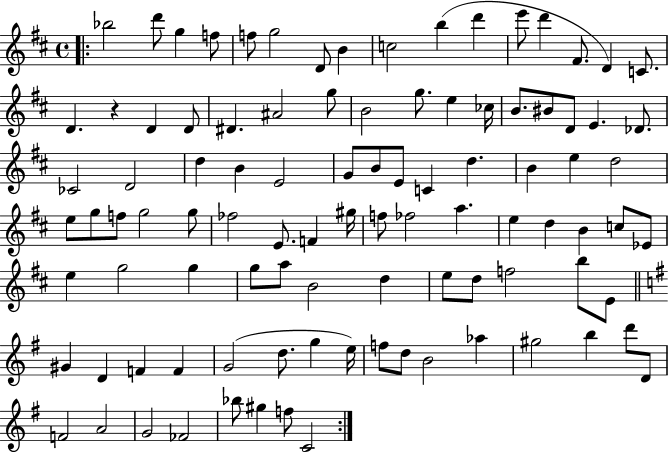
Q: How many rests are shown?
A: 1